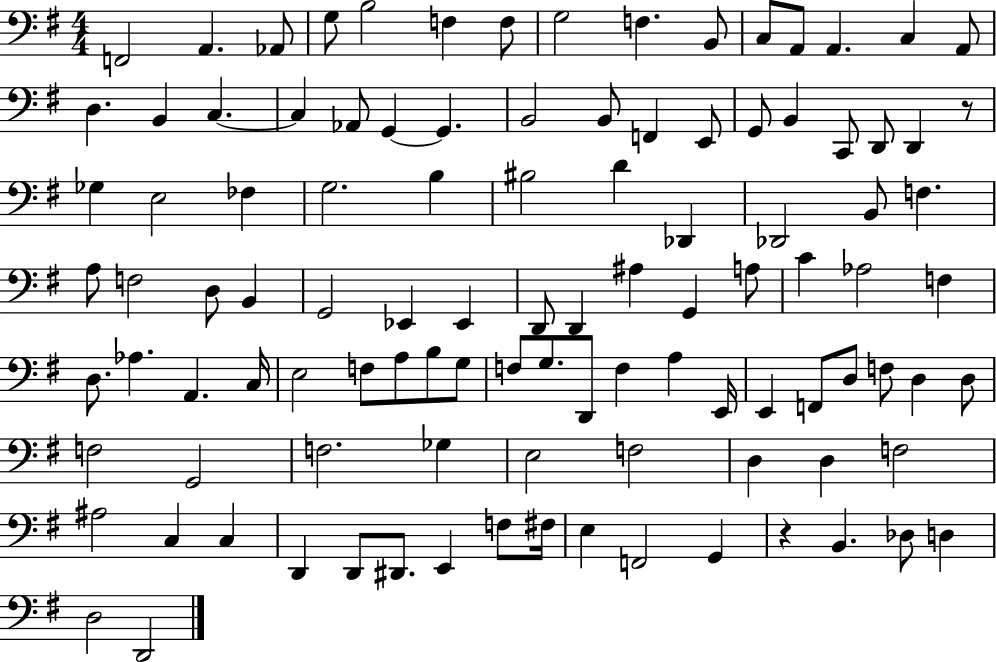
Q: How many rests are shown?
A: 2